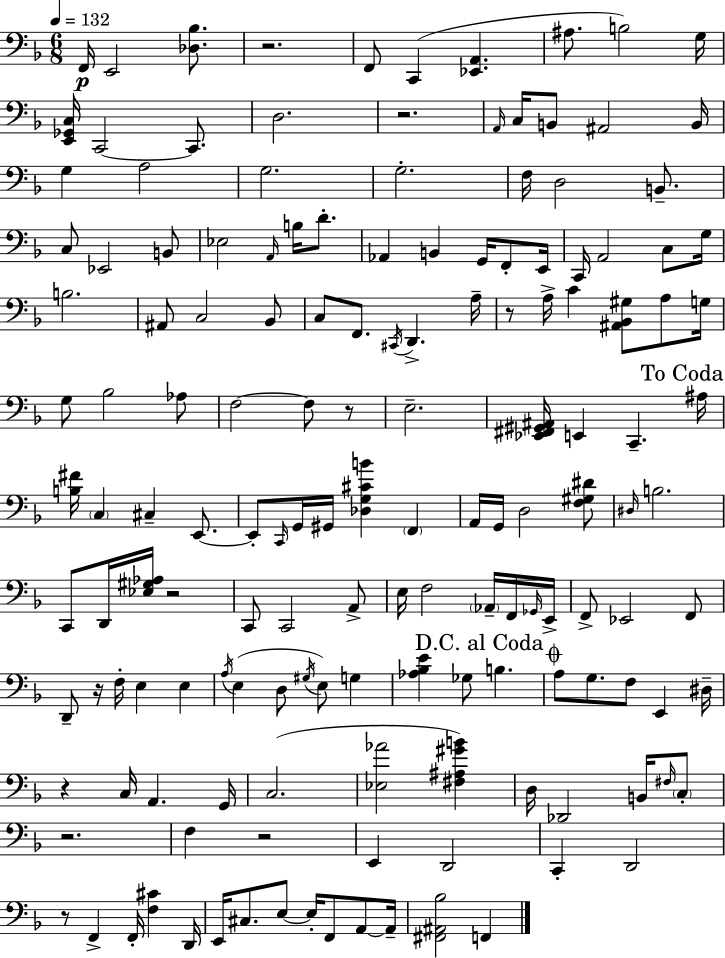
X:1
T:
M:6/8
L:1/8
Q:1/4=132
K:F clef=bass
!p!F,,/2 E,,4 [_D,B,]3/2 | z6 | F,, (C,,2 [_E,,A,,]3 | ^A,3/2 =B,4) G,/2 |
[E,,_G,,C,]/2 C,,4- C,,3/2 | D,6 | z6 | {A,,/2} C,/2 =B,, ^A,,4 =B,,/2 |
G,2 A,4 | G,6 | .G,6 | F,/2 D,4 !tenuto!=B,,3/2 |
C, _E,,4 =B,, | _E,4 {A,,/2} =B,/2 .D3/2 | _A,,2 =B,,2 G,,/2 .F,, E,,/2 | C,,/2 A,,4 C, G,/2 |
=B,6 | ^A,, C,4 B,, | C, F,,3/2 {/^C,,/2} !accent!D,,3 !tenuto!A,/2 | z !accent!A,/2 C2 [^A,,B,,^G,] =A, =G,/2 |
G, B,4 _A, | F,4- F, z | !tenuto!E,6 | [_E,,^F,,^G,,^A,,]/2 =E,,2 !tenuto!C,,3 ^A,/2 "^To Coda"|
[=B,^F]/2 C,2 !tenuto!^C,2 E,,3/2- | .E,, {C,,/2} G,,/2 ^G,,/2 [_D,=G,^C=B]2 F,,2 | A,,/2 G,,/2 D,4 [F,^G,^D] | {^D,/2} =B,6 |
C,, D,,/2 [_E,^G,_A,]/2 z4 | C,, C,,4 !accent!A,, | E,/2 F,4 !tenuto!_A,,/2 F,,/2 {_G,,/2} !accent!E,,/2 | !accent!F,, _E,,4 F,, |
!tenuto!D,, z/2 .F,/2 E,2 E,2 | {/A,/2} (E,2 D, {/^G,/2} E,) =G,2 | [_A,B,E]2 _G, =B,3 "^D.C. al Coda"| !coda!A, G,3/2 F, E,,2 !tenuto!^D,/2 |
z2 C,/2 A,,3 G,,/2 | (C,6 | [_E,_A]4 [^F,^A,^G=B]2) | D,/2 _D,,4 =B,,/2 {^F,/2} .C, |
z6 | F,2 z4 | E,,2 D,,4 | .C,,2 D,,4 |
z !accent!F,,2 .F,,/2 [F,^C]2 D,,/2 | E,,/2 ^C,3/2 E,- .E,/2 F,, A,,- !tenuto!A,,/2 | [^F,,^A,,B,]4 =F,,2 |]